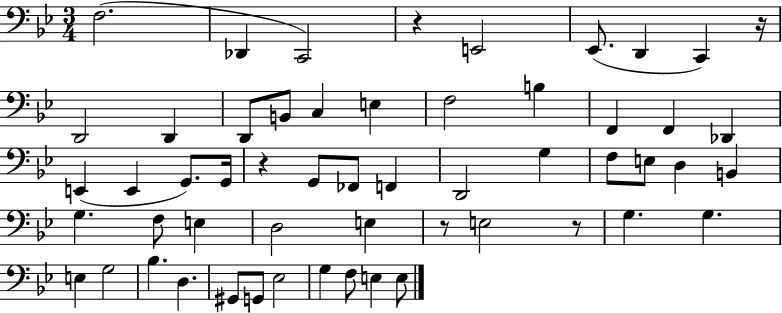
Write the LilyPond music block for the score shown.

{
  \clef bass
  \numericTimeSignature
  \time 3/4
  \key bes \major
  f2.( | des,4 c,2) | r4 e,2 | ees,8.( d,4 c,4) r16 | \break d,2 d,4 | d,8 b,8 c4 e4 | f2 b4 | f,4 f,4 des,4 | \break e,4( e,4 g,8.) g,16 | r4 g,8 fes,8 f,4 | d,2 g4 | f8 e8 d4 b,4 | \break g4. f8 e4 | d2 e4 | r8 e2 r8 | g4. g4. | \break e4 g2 | bes4. d4. | gis,8 g,8 ees2 | g4 f8 e4 e8 | \break \bar "|."
}